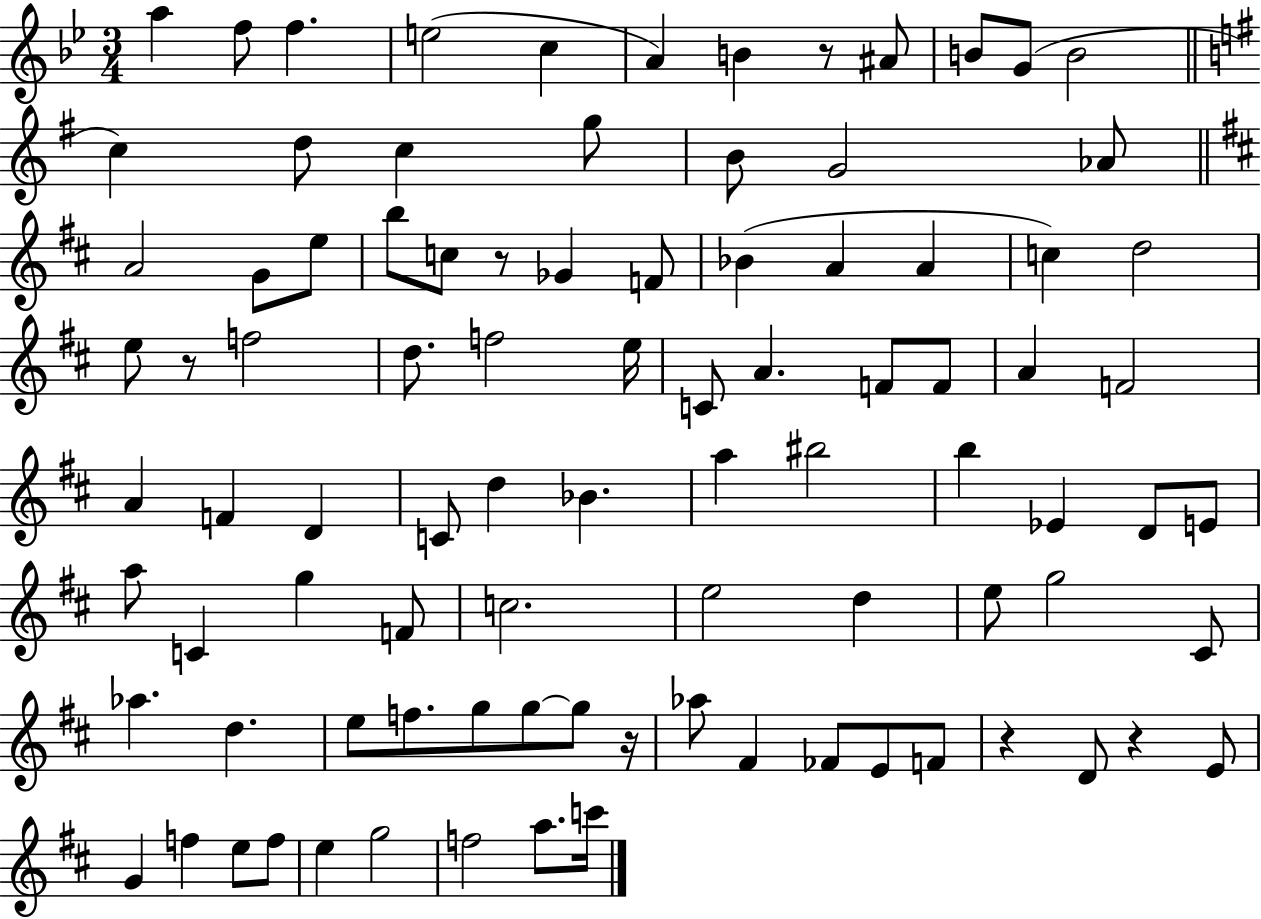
{
  \clef treble
  \numericTimeSignature
  \time 3/4
  \key bes \major
  a''4 f''8 f''4. | e''2( c''4 | a'4) b'4 r8 ais'8 | b'8 g'8( b'2 | \break \bar "||" \break \key g \major c''4) d''8 c''4 g''8 | b'8 g'2 aes'8 | \bar "||" \break \key d \major a'2 g'8 e''8 | b''8 c''8 r8 ges'4 f'8 | bes'4( a'4 a'4 | c''4) d''2 | \break e''8 r8 f''2 | d''8. f''2 e''16 | c'8 a'4. f'8 f'8 | a'4 f'2 | \break a'4 f'4 d'4 | c'8 d''4 bes'4. | a''4 bis''2 | b''4 ees'4 d'8 e'8 | \break a''8 c'4 g''4 f'8 | c''2. | e''2 d''4 | e''8 g''2 cis'8 | \break aes''4. d''4. | e''8 f''8. g''8 g''8~ g''8 r16 | aes''8 fis'4 fes'8 e'8 f'8 | r4 d'8 r4 e'8 | \break g'4 f''4 e''8 f''8 | e''4 g''2 | f''2 a''8. c'''16 | \bar "|."
}